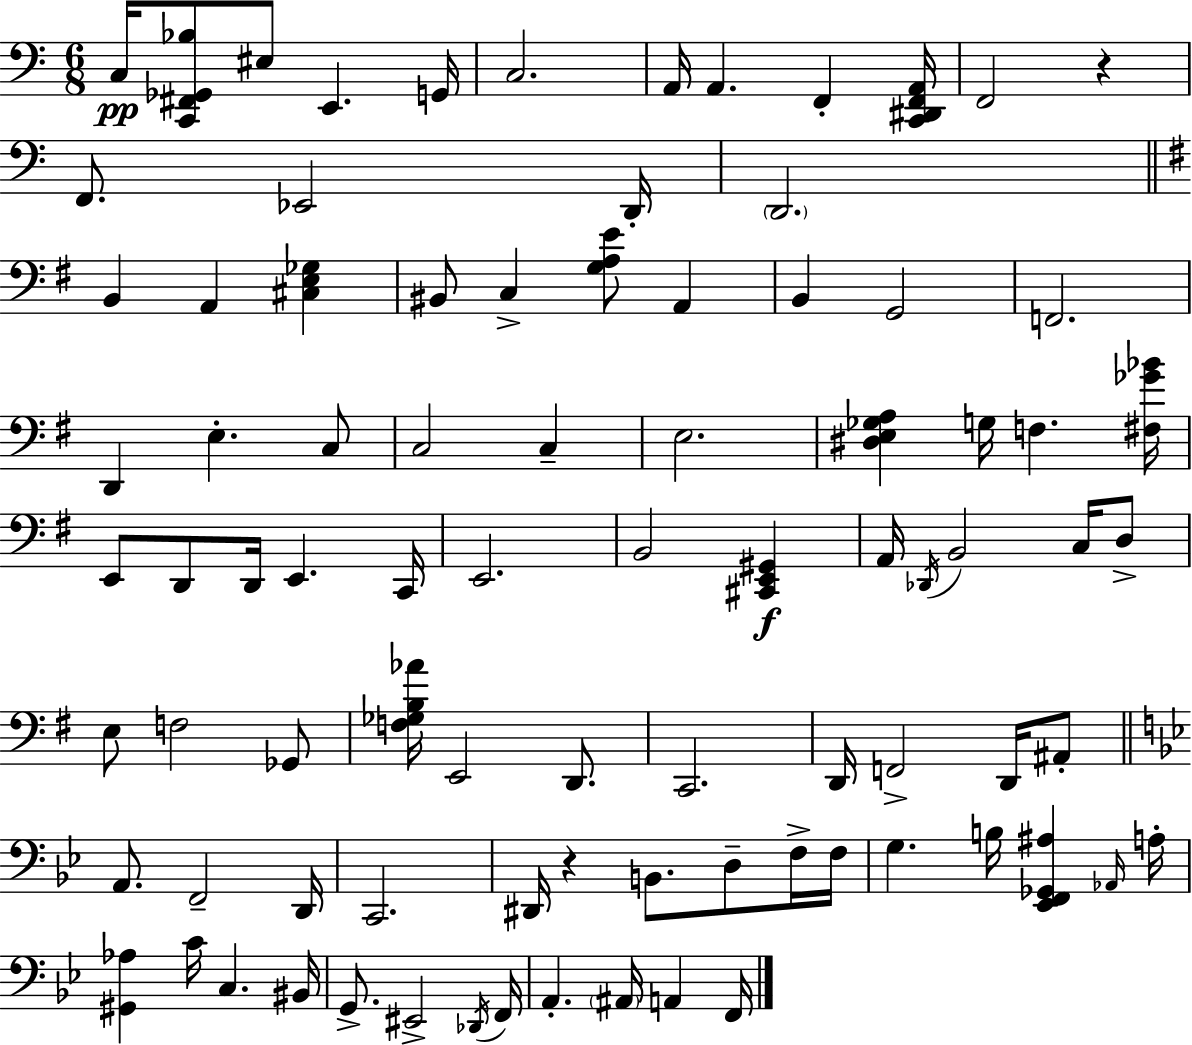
{
  \clef bass
  \numericTimeSignature
  \time 6/8
  \key c \major
  c16\pp <c, fis, ges, bes>8 eis8 e,4. g,16 | c2. | a,16 a,4. f,4-. <c, dis, f, a,>16 | f,2 r4 | \break f,8. ees,2 d,16-. | \parenthesize d,2. | \bar "||" \break \key g \major b,4 a,4 <cis e ges>4 | bis,8 c4-> <g a e'>8 a,4 | b,4 g,2 | f,2. | \break d,4 e4.-. c8 | c2 c4-- | e2. | <dis e ges a>4 g16 f4. <fis ges' bes'>16 | \break e,8 d,8 d,16 e,4. c,16 | e,2. | b,2 <cis, e, gis,>4\f | a,16 \acciaccatura { des,16 } b,2 c16 d8-> | \break e8 f2 ges,8 | <f ges b aes'>16 e,2 d,8. | c,2. | d,16 f,2-> d,16 ais,8-. | \break \bar "||" \break \key bes \major a,8. f,2-- d,16 | c,2. | dis,16 r4 b,8. d8-- f16-> f16 | g4. b16 <ees, f, ges, ais>4 \grace { aes,16 } a16-. | \break <gis, aes>4 c'16 c4. bis,16 | g,8.-> eis,2-> \acciaccatura { des,16 } f,16 | a,4.-. \parenthesize ais,16 a,4 f,16 | \bar "|."
}